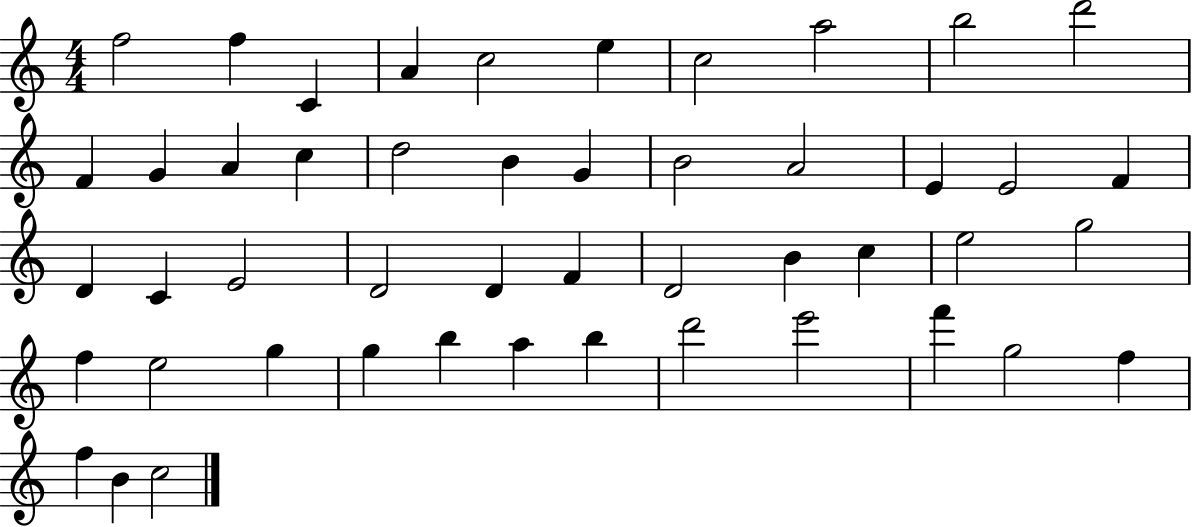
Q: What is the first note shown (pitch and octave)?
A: F5